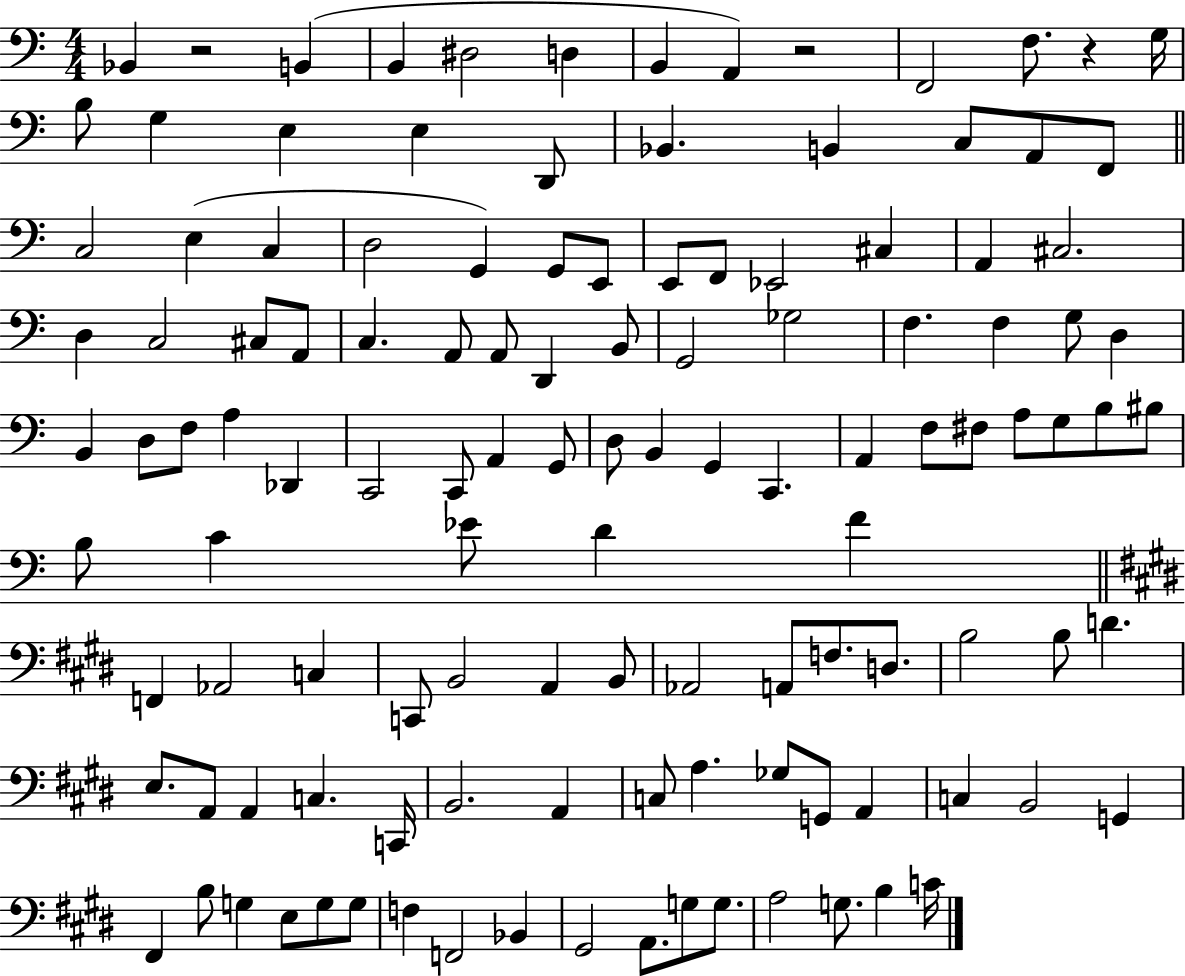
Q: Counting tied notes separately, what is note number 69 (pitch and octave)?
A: B3